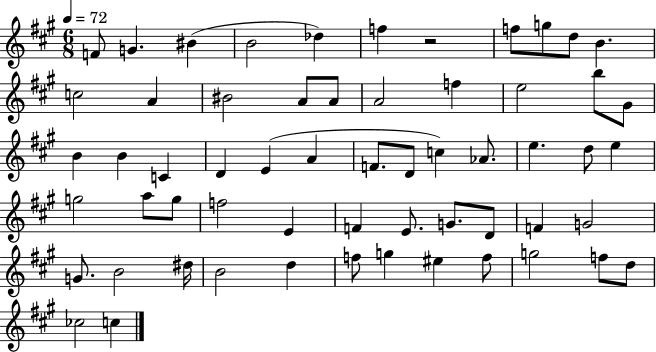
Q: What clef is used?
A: treble